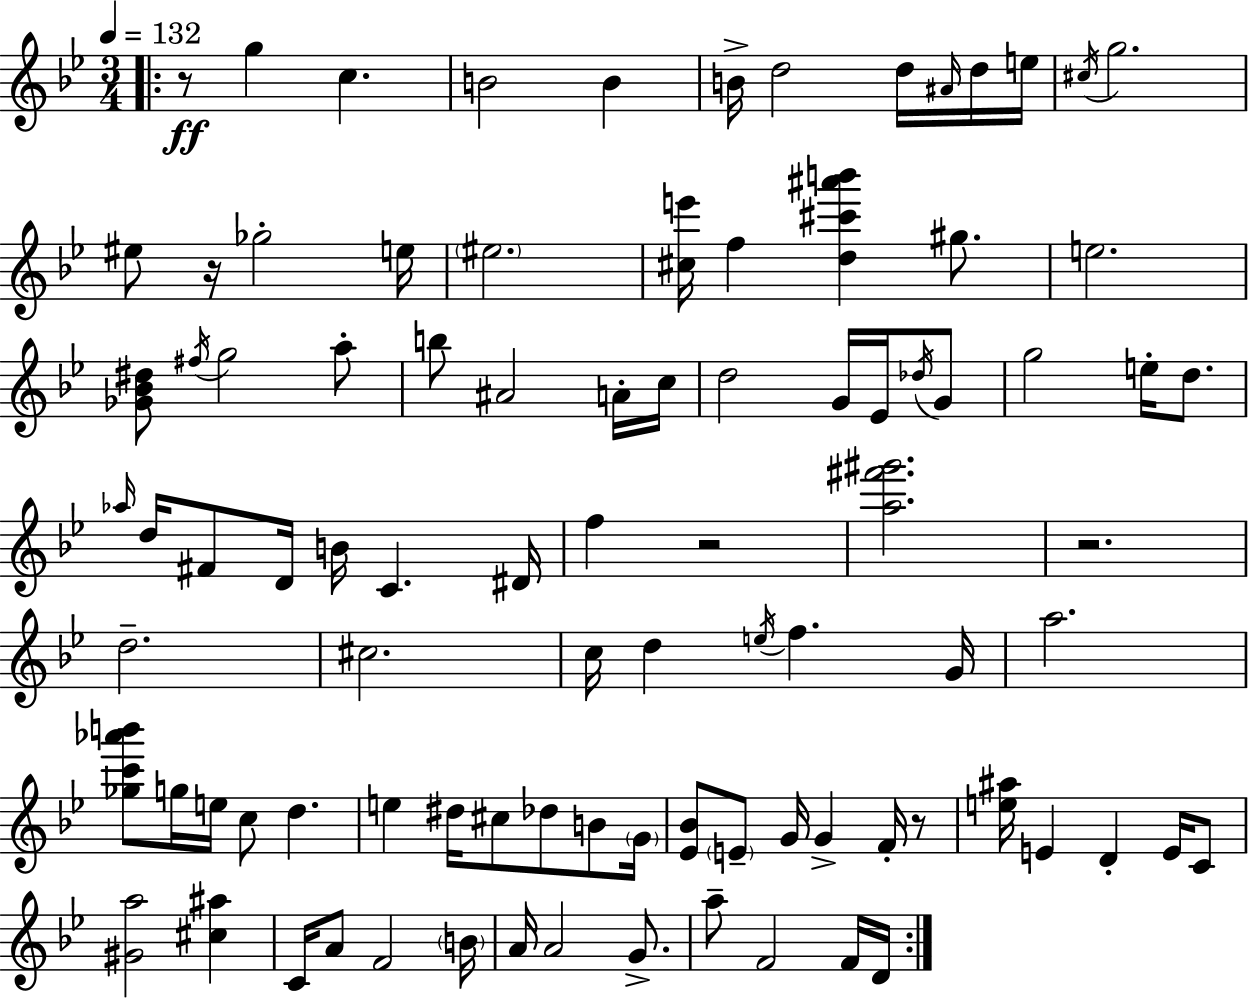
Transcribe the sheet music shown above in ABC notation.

X:1
T:
M:3/4
L:1/8
Q:1/4=132
K:Bb
|: !ff!z g2 c3 | =B4 =B2 | !accent!=B/2 d4 d/2 {^A/2} d/2 =e/2 | {/^c/2} g6 |
^e z/2 ._g4 =e/2 | ^e6 | [^c=e']/2 f2 [d^c'^a'=b']2 ^g3/2 | =e6 |
[_GB^d] {/^f/2} =g4 .a | =b ^A4 .=A/2 c/2 | d4 G/2 E/2 {/_d/2} G | g4 .=e/2 d3/2 |
{_a/2} d/2 ^F D/2 =B/2 C3 ^D/2 | f2 z4 | [a^f'^g']6 | z6 |
!tenuto!d6 | ^c6 | c/2 d2 {/=e/2} f3 G/2 | a6 |
[_gc'_a'=b'] =g/2 =e/2 c d3 | =e2 ^d/2 ^c _d =B G/2 | [EB] !tenuto!=E G/2 !accent!G2 .F/2 z | [=e^a]/2 =E2 .D2 =E/2 C |
[^Ga]4 [^c^a]2 | C/2 A F4 =B/2 | A/2 A4 !accent!G3/2 | !tenuto!a F4 F/2 D/2 :|